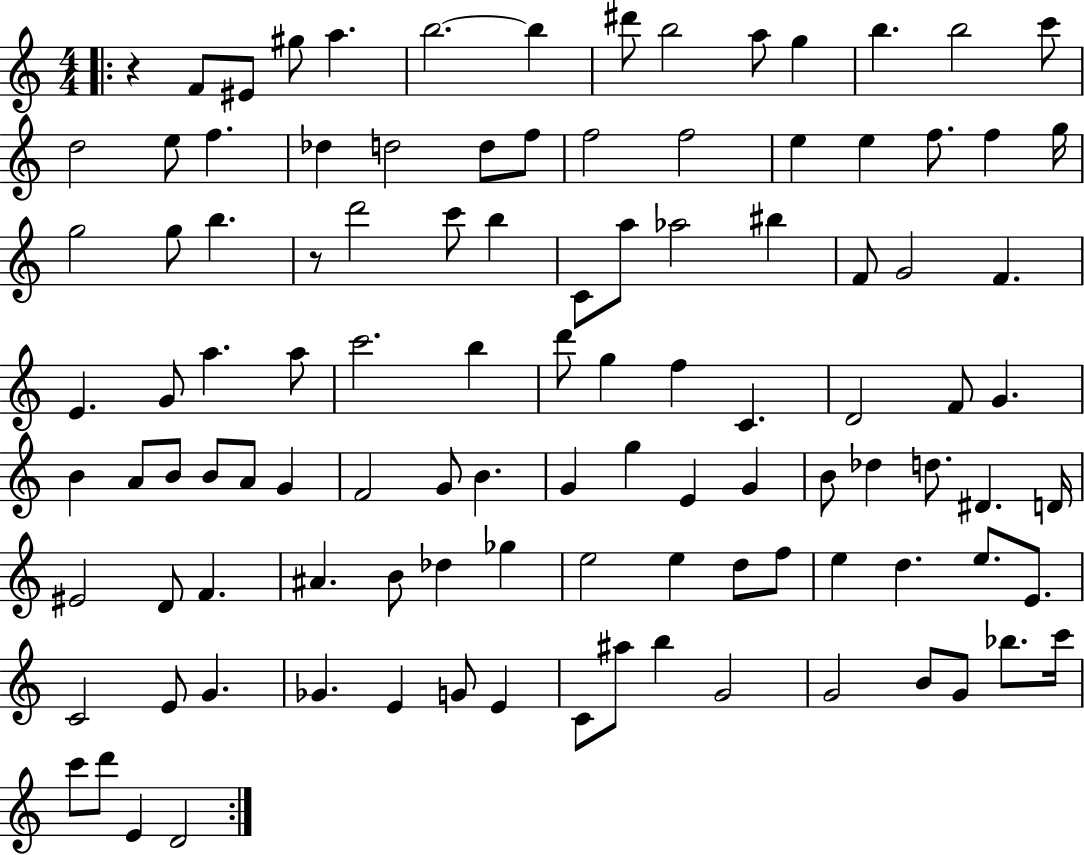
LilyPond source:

{
  \clef treble
  \numericTimeSignature
  \time 4/4
  \key c \major
  \repeat volta 2 { \bar ".|:" r4 f'8 eis'8 gis''8 a''4. | b''2.~ b''4 | dis'''8 b''2 a''8 g''4 | b''4. b''2 c'''8 | \break d''2 e''8 f''4. | des''4 d''2 d''8 f''8 | f''2 f''2 | e''4 e''4 f''8. f''4 g''16 | \break g''2 g''8 b''4. | r8 d'''2 c'''8 b''4 | c'8 a''8 aes''2 bis''4 | f'8 g'2 f'4. | \break e'4. g'8 a''4. a''8 | c'''2. b''4 | d'''8 g''4 f''4 c'4. | d'2 f'8 g'4. | \break b'4 a'8 b'8 b'8 a'8 g'4 | f'2 g'8 b'4. | g'4 g''4 e'4 g'4 | b'8 des''4 d''8. dis'4. d'16 | \break eis'2 d'8 f'4. | ais'4. b'8 des''4 ges''4 | e''2 e''4 d''8 f''8 | e''4 d''4. e''8. e'8. | \break c'2 e'8 g'4. | ges'4. e'4 g'8 e'4 | c'8 ais''8 b''4 g'2 | g'2 b'8 g'8 bes''8. c'''16 | \break c'''8 d'''8 e'4 d'2 | }
}